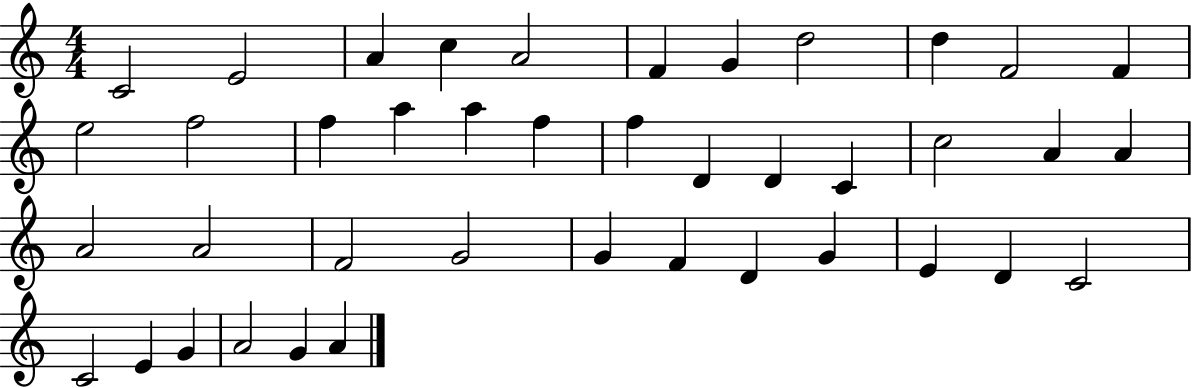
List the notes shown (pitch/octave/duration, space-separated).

C4/h E4/h A4/q C5/q A4/h F4/q G4/q D5/h D5/q F4/h F4/q E5/h F5/h F5/q A5/q A5/q F5/q F5/q D4/q D4/q C4/q C5/h A4/q A4/q A4/h A4/h F4/h G4/h G4/q F4/q D4/q G4/q E4/q D4/q C4/h C4/h E4/q G4/q A4/h G4/q A4/q